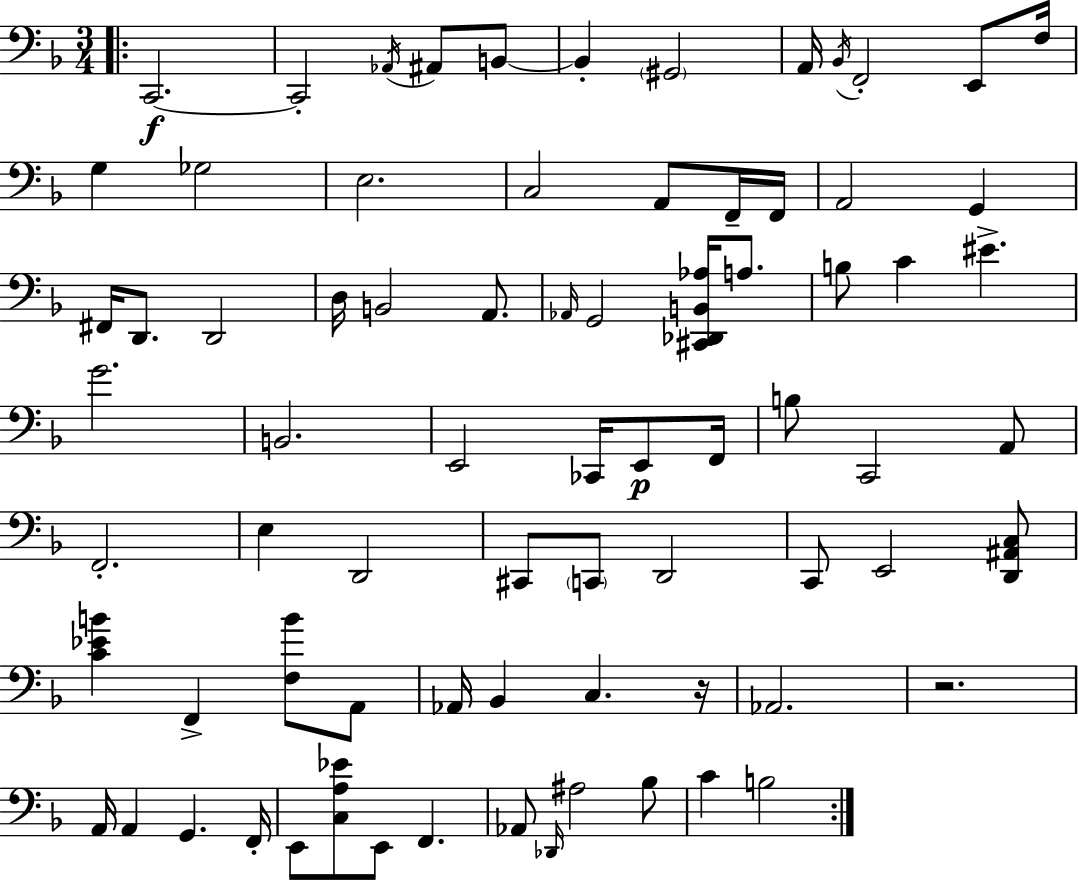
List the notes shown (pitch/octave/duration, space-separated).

C2/h. C2/h {Ab2/s} A#2/e B2/e B2/q G#2/h A2/s {Bb2/s} F2/h E2/e F3/s G3/q Gb3/h E3/h. C3/h A2/e F2/s F2/s A2/h G2/q F#2/s D2/e. D2/h D3/s B2/h A2/e. {Ab2/s} G2/h [C#2,Db2,B2,Ab3]/s A3/e. B3/e C4/q E#4/q. G4/h. B2/h. E2/h Cb2/s E2/e F2/s B3/e C2/h A2/e F2/h. E3/q D2/h C#2/e C2/e D2/h C2/e E2/h [D2,A#2,C3]/e [C4,Eb4,B4]/q F2/q [F3,B4]/e A2/e Ab2/s Bb2/q C3/q. R/s Ab2/h. R/h. A2/s A2/q G2/q. F2/s E2/e [C3,A3,Eb4]/e E2/e F2/q. Ab2/e {Db2/s} A#3/h Bb3/e C4/q B3/h